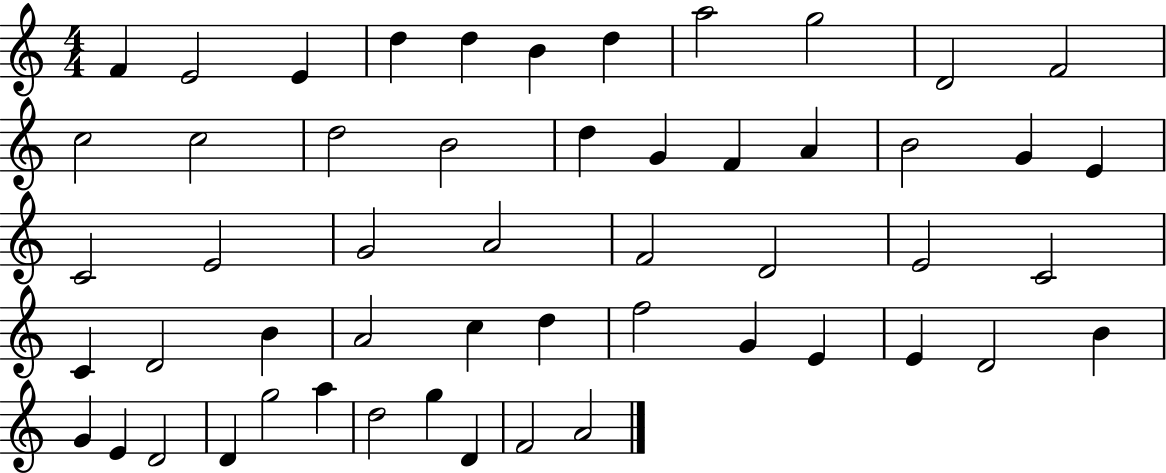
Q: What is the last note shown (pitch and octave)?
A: A4